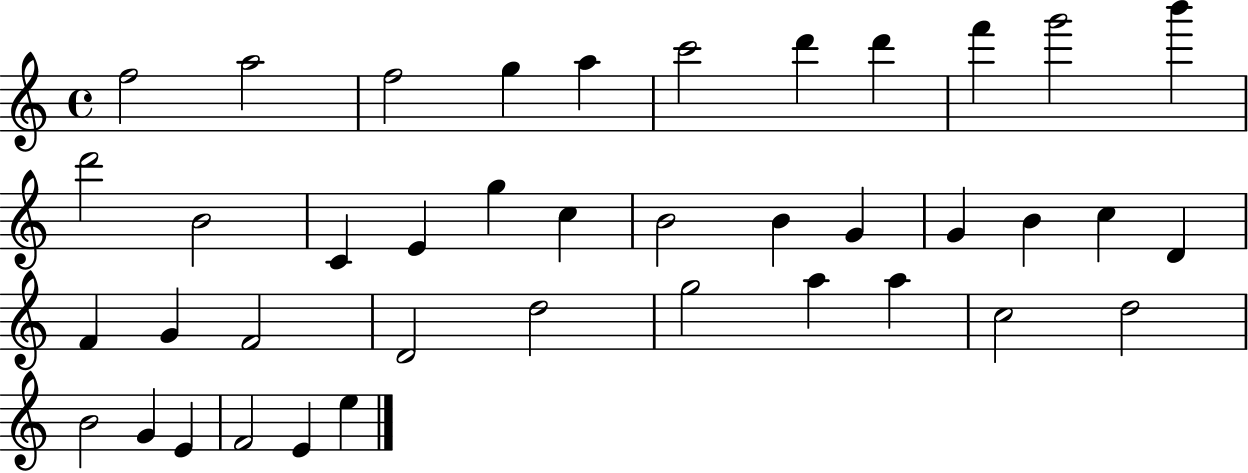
F5/h A5/h F5/h G5/q A5/q C6/h D6/q D6/q F6/q G6/h B6/q D6/h B4/h C4/q E4/q G5/q C5/q B4/h B4/q G4/q G4/q B4/q C5/q D4/q F4/q G4/q F4/h D4/h D5/h G5/h A5/q A5/q C5/h D5/h B4/h G4/q E4/q F4/h E4/q E5/q